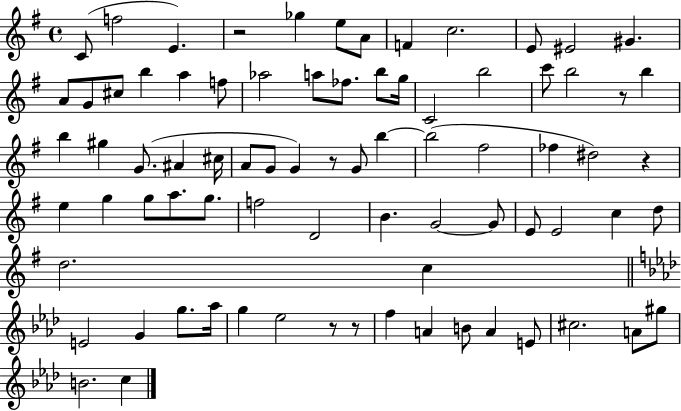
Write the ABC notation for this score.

X:1
T:
M:C
L:1/8
K:G
(C =f4 E3) | z4 _g2 e A | =F2 c6 | E ^E4 ^G3 |
A G ^c b2 a2 =f | _a4 =a _f3/2 b g/2 | C4 b4 | c' b4 z b2 |
b2 ^g2 (=G3/2 ^A2 ^c/2 | A G G2) z G b2- | (b4 f4 | _f2 ^d4) z2 |
e2 g2 g a3/2 g3/2 | =f4 D4 | B3 G4- G | E E4 c2 d |
d6 c2 ||
K:Ab
=E4 G2 g3/2 a/2 | g2 e4 z z | f2 =A2 =B =A2 =E | ^c6 =A ^g |
=B6 c2 |]